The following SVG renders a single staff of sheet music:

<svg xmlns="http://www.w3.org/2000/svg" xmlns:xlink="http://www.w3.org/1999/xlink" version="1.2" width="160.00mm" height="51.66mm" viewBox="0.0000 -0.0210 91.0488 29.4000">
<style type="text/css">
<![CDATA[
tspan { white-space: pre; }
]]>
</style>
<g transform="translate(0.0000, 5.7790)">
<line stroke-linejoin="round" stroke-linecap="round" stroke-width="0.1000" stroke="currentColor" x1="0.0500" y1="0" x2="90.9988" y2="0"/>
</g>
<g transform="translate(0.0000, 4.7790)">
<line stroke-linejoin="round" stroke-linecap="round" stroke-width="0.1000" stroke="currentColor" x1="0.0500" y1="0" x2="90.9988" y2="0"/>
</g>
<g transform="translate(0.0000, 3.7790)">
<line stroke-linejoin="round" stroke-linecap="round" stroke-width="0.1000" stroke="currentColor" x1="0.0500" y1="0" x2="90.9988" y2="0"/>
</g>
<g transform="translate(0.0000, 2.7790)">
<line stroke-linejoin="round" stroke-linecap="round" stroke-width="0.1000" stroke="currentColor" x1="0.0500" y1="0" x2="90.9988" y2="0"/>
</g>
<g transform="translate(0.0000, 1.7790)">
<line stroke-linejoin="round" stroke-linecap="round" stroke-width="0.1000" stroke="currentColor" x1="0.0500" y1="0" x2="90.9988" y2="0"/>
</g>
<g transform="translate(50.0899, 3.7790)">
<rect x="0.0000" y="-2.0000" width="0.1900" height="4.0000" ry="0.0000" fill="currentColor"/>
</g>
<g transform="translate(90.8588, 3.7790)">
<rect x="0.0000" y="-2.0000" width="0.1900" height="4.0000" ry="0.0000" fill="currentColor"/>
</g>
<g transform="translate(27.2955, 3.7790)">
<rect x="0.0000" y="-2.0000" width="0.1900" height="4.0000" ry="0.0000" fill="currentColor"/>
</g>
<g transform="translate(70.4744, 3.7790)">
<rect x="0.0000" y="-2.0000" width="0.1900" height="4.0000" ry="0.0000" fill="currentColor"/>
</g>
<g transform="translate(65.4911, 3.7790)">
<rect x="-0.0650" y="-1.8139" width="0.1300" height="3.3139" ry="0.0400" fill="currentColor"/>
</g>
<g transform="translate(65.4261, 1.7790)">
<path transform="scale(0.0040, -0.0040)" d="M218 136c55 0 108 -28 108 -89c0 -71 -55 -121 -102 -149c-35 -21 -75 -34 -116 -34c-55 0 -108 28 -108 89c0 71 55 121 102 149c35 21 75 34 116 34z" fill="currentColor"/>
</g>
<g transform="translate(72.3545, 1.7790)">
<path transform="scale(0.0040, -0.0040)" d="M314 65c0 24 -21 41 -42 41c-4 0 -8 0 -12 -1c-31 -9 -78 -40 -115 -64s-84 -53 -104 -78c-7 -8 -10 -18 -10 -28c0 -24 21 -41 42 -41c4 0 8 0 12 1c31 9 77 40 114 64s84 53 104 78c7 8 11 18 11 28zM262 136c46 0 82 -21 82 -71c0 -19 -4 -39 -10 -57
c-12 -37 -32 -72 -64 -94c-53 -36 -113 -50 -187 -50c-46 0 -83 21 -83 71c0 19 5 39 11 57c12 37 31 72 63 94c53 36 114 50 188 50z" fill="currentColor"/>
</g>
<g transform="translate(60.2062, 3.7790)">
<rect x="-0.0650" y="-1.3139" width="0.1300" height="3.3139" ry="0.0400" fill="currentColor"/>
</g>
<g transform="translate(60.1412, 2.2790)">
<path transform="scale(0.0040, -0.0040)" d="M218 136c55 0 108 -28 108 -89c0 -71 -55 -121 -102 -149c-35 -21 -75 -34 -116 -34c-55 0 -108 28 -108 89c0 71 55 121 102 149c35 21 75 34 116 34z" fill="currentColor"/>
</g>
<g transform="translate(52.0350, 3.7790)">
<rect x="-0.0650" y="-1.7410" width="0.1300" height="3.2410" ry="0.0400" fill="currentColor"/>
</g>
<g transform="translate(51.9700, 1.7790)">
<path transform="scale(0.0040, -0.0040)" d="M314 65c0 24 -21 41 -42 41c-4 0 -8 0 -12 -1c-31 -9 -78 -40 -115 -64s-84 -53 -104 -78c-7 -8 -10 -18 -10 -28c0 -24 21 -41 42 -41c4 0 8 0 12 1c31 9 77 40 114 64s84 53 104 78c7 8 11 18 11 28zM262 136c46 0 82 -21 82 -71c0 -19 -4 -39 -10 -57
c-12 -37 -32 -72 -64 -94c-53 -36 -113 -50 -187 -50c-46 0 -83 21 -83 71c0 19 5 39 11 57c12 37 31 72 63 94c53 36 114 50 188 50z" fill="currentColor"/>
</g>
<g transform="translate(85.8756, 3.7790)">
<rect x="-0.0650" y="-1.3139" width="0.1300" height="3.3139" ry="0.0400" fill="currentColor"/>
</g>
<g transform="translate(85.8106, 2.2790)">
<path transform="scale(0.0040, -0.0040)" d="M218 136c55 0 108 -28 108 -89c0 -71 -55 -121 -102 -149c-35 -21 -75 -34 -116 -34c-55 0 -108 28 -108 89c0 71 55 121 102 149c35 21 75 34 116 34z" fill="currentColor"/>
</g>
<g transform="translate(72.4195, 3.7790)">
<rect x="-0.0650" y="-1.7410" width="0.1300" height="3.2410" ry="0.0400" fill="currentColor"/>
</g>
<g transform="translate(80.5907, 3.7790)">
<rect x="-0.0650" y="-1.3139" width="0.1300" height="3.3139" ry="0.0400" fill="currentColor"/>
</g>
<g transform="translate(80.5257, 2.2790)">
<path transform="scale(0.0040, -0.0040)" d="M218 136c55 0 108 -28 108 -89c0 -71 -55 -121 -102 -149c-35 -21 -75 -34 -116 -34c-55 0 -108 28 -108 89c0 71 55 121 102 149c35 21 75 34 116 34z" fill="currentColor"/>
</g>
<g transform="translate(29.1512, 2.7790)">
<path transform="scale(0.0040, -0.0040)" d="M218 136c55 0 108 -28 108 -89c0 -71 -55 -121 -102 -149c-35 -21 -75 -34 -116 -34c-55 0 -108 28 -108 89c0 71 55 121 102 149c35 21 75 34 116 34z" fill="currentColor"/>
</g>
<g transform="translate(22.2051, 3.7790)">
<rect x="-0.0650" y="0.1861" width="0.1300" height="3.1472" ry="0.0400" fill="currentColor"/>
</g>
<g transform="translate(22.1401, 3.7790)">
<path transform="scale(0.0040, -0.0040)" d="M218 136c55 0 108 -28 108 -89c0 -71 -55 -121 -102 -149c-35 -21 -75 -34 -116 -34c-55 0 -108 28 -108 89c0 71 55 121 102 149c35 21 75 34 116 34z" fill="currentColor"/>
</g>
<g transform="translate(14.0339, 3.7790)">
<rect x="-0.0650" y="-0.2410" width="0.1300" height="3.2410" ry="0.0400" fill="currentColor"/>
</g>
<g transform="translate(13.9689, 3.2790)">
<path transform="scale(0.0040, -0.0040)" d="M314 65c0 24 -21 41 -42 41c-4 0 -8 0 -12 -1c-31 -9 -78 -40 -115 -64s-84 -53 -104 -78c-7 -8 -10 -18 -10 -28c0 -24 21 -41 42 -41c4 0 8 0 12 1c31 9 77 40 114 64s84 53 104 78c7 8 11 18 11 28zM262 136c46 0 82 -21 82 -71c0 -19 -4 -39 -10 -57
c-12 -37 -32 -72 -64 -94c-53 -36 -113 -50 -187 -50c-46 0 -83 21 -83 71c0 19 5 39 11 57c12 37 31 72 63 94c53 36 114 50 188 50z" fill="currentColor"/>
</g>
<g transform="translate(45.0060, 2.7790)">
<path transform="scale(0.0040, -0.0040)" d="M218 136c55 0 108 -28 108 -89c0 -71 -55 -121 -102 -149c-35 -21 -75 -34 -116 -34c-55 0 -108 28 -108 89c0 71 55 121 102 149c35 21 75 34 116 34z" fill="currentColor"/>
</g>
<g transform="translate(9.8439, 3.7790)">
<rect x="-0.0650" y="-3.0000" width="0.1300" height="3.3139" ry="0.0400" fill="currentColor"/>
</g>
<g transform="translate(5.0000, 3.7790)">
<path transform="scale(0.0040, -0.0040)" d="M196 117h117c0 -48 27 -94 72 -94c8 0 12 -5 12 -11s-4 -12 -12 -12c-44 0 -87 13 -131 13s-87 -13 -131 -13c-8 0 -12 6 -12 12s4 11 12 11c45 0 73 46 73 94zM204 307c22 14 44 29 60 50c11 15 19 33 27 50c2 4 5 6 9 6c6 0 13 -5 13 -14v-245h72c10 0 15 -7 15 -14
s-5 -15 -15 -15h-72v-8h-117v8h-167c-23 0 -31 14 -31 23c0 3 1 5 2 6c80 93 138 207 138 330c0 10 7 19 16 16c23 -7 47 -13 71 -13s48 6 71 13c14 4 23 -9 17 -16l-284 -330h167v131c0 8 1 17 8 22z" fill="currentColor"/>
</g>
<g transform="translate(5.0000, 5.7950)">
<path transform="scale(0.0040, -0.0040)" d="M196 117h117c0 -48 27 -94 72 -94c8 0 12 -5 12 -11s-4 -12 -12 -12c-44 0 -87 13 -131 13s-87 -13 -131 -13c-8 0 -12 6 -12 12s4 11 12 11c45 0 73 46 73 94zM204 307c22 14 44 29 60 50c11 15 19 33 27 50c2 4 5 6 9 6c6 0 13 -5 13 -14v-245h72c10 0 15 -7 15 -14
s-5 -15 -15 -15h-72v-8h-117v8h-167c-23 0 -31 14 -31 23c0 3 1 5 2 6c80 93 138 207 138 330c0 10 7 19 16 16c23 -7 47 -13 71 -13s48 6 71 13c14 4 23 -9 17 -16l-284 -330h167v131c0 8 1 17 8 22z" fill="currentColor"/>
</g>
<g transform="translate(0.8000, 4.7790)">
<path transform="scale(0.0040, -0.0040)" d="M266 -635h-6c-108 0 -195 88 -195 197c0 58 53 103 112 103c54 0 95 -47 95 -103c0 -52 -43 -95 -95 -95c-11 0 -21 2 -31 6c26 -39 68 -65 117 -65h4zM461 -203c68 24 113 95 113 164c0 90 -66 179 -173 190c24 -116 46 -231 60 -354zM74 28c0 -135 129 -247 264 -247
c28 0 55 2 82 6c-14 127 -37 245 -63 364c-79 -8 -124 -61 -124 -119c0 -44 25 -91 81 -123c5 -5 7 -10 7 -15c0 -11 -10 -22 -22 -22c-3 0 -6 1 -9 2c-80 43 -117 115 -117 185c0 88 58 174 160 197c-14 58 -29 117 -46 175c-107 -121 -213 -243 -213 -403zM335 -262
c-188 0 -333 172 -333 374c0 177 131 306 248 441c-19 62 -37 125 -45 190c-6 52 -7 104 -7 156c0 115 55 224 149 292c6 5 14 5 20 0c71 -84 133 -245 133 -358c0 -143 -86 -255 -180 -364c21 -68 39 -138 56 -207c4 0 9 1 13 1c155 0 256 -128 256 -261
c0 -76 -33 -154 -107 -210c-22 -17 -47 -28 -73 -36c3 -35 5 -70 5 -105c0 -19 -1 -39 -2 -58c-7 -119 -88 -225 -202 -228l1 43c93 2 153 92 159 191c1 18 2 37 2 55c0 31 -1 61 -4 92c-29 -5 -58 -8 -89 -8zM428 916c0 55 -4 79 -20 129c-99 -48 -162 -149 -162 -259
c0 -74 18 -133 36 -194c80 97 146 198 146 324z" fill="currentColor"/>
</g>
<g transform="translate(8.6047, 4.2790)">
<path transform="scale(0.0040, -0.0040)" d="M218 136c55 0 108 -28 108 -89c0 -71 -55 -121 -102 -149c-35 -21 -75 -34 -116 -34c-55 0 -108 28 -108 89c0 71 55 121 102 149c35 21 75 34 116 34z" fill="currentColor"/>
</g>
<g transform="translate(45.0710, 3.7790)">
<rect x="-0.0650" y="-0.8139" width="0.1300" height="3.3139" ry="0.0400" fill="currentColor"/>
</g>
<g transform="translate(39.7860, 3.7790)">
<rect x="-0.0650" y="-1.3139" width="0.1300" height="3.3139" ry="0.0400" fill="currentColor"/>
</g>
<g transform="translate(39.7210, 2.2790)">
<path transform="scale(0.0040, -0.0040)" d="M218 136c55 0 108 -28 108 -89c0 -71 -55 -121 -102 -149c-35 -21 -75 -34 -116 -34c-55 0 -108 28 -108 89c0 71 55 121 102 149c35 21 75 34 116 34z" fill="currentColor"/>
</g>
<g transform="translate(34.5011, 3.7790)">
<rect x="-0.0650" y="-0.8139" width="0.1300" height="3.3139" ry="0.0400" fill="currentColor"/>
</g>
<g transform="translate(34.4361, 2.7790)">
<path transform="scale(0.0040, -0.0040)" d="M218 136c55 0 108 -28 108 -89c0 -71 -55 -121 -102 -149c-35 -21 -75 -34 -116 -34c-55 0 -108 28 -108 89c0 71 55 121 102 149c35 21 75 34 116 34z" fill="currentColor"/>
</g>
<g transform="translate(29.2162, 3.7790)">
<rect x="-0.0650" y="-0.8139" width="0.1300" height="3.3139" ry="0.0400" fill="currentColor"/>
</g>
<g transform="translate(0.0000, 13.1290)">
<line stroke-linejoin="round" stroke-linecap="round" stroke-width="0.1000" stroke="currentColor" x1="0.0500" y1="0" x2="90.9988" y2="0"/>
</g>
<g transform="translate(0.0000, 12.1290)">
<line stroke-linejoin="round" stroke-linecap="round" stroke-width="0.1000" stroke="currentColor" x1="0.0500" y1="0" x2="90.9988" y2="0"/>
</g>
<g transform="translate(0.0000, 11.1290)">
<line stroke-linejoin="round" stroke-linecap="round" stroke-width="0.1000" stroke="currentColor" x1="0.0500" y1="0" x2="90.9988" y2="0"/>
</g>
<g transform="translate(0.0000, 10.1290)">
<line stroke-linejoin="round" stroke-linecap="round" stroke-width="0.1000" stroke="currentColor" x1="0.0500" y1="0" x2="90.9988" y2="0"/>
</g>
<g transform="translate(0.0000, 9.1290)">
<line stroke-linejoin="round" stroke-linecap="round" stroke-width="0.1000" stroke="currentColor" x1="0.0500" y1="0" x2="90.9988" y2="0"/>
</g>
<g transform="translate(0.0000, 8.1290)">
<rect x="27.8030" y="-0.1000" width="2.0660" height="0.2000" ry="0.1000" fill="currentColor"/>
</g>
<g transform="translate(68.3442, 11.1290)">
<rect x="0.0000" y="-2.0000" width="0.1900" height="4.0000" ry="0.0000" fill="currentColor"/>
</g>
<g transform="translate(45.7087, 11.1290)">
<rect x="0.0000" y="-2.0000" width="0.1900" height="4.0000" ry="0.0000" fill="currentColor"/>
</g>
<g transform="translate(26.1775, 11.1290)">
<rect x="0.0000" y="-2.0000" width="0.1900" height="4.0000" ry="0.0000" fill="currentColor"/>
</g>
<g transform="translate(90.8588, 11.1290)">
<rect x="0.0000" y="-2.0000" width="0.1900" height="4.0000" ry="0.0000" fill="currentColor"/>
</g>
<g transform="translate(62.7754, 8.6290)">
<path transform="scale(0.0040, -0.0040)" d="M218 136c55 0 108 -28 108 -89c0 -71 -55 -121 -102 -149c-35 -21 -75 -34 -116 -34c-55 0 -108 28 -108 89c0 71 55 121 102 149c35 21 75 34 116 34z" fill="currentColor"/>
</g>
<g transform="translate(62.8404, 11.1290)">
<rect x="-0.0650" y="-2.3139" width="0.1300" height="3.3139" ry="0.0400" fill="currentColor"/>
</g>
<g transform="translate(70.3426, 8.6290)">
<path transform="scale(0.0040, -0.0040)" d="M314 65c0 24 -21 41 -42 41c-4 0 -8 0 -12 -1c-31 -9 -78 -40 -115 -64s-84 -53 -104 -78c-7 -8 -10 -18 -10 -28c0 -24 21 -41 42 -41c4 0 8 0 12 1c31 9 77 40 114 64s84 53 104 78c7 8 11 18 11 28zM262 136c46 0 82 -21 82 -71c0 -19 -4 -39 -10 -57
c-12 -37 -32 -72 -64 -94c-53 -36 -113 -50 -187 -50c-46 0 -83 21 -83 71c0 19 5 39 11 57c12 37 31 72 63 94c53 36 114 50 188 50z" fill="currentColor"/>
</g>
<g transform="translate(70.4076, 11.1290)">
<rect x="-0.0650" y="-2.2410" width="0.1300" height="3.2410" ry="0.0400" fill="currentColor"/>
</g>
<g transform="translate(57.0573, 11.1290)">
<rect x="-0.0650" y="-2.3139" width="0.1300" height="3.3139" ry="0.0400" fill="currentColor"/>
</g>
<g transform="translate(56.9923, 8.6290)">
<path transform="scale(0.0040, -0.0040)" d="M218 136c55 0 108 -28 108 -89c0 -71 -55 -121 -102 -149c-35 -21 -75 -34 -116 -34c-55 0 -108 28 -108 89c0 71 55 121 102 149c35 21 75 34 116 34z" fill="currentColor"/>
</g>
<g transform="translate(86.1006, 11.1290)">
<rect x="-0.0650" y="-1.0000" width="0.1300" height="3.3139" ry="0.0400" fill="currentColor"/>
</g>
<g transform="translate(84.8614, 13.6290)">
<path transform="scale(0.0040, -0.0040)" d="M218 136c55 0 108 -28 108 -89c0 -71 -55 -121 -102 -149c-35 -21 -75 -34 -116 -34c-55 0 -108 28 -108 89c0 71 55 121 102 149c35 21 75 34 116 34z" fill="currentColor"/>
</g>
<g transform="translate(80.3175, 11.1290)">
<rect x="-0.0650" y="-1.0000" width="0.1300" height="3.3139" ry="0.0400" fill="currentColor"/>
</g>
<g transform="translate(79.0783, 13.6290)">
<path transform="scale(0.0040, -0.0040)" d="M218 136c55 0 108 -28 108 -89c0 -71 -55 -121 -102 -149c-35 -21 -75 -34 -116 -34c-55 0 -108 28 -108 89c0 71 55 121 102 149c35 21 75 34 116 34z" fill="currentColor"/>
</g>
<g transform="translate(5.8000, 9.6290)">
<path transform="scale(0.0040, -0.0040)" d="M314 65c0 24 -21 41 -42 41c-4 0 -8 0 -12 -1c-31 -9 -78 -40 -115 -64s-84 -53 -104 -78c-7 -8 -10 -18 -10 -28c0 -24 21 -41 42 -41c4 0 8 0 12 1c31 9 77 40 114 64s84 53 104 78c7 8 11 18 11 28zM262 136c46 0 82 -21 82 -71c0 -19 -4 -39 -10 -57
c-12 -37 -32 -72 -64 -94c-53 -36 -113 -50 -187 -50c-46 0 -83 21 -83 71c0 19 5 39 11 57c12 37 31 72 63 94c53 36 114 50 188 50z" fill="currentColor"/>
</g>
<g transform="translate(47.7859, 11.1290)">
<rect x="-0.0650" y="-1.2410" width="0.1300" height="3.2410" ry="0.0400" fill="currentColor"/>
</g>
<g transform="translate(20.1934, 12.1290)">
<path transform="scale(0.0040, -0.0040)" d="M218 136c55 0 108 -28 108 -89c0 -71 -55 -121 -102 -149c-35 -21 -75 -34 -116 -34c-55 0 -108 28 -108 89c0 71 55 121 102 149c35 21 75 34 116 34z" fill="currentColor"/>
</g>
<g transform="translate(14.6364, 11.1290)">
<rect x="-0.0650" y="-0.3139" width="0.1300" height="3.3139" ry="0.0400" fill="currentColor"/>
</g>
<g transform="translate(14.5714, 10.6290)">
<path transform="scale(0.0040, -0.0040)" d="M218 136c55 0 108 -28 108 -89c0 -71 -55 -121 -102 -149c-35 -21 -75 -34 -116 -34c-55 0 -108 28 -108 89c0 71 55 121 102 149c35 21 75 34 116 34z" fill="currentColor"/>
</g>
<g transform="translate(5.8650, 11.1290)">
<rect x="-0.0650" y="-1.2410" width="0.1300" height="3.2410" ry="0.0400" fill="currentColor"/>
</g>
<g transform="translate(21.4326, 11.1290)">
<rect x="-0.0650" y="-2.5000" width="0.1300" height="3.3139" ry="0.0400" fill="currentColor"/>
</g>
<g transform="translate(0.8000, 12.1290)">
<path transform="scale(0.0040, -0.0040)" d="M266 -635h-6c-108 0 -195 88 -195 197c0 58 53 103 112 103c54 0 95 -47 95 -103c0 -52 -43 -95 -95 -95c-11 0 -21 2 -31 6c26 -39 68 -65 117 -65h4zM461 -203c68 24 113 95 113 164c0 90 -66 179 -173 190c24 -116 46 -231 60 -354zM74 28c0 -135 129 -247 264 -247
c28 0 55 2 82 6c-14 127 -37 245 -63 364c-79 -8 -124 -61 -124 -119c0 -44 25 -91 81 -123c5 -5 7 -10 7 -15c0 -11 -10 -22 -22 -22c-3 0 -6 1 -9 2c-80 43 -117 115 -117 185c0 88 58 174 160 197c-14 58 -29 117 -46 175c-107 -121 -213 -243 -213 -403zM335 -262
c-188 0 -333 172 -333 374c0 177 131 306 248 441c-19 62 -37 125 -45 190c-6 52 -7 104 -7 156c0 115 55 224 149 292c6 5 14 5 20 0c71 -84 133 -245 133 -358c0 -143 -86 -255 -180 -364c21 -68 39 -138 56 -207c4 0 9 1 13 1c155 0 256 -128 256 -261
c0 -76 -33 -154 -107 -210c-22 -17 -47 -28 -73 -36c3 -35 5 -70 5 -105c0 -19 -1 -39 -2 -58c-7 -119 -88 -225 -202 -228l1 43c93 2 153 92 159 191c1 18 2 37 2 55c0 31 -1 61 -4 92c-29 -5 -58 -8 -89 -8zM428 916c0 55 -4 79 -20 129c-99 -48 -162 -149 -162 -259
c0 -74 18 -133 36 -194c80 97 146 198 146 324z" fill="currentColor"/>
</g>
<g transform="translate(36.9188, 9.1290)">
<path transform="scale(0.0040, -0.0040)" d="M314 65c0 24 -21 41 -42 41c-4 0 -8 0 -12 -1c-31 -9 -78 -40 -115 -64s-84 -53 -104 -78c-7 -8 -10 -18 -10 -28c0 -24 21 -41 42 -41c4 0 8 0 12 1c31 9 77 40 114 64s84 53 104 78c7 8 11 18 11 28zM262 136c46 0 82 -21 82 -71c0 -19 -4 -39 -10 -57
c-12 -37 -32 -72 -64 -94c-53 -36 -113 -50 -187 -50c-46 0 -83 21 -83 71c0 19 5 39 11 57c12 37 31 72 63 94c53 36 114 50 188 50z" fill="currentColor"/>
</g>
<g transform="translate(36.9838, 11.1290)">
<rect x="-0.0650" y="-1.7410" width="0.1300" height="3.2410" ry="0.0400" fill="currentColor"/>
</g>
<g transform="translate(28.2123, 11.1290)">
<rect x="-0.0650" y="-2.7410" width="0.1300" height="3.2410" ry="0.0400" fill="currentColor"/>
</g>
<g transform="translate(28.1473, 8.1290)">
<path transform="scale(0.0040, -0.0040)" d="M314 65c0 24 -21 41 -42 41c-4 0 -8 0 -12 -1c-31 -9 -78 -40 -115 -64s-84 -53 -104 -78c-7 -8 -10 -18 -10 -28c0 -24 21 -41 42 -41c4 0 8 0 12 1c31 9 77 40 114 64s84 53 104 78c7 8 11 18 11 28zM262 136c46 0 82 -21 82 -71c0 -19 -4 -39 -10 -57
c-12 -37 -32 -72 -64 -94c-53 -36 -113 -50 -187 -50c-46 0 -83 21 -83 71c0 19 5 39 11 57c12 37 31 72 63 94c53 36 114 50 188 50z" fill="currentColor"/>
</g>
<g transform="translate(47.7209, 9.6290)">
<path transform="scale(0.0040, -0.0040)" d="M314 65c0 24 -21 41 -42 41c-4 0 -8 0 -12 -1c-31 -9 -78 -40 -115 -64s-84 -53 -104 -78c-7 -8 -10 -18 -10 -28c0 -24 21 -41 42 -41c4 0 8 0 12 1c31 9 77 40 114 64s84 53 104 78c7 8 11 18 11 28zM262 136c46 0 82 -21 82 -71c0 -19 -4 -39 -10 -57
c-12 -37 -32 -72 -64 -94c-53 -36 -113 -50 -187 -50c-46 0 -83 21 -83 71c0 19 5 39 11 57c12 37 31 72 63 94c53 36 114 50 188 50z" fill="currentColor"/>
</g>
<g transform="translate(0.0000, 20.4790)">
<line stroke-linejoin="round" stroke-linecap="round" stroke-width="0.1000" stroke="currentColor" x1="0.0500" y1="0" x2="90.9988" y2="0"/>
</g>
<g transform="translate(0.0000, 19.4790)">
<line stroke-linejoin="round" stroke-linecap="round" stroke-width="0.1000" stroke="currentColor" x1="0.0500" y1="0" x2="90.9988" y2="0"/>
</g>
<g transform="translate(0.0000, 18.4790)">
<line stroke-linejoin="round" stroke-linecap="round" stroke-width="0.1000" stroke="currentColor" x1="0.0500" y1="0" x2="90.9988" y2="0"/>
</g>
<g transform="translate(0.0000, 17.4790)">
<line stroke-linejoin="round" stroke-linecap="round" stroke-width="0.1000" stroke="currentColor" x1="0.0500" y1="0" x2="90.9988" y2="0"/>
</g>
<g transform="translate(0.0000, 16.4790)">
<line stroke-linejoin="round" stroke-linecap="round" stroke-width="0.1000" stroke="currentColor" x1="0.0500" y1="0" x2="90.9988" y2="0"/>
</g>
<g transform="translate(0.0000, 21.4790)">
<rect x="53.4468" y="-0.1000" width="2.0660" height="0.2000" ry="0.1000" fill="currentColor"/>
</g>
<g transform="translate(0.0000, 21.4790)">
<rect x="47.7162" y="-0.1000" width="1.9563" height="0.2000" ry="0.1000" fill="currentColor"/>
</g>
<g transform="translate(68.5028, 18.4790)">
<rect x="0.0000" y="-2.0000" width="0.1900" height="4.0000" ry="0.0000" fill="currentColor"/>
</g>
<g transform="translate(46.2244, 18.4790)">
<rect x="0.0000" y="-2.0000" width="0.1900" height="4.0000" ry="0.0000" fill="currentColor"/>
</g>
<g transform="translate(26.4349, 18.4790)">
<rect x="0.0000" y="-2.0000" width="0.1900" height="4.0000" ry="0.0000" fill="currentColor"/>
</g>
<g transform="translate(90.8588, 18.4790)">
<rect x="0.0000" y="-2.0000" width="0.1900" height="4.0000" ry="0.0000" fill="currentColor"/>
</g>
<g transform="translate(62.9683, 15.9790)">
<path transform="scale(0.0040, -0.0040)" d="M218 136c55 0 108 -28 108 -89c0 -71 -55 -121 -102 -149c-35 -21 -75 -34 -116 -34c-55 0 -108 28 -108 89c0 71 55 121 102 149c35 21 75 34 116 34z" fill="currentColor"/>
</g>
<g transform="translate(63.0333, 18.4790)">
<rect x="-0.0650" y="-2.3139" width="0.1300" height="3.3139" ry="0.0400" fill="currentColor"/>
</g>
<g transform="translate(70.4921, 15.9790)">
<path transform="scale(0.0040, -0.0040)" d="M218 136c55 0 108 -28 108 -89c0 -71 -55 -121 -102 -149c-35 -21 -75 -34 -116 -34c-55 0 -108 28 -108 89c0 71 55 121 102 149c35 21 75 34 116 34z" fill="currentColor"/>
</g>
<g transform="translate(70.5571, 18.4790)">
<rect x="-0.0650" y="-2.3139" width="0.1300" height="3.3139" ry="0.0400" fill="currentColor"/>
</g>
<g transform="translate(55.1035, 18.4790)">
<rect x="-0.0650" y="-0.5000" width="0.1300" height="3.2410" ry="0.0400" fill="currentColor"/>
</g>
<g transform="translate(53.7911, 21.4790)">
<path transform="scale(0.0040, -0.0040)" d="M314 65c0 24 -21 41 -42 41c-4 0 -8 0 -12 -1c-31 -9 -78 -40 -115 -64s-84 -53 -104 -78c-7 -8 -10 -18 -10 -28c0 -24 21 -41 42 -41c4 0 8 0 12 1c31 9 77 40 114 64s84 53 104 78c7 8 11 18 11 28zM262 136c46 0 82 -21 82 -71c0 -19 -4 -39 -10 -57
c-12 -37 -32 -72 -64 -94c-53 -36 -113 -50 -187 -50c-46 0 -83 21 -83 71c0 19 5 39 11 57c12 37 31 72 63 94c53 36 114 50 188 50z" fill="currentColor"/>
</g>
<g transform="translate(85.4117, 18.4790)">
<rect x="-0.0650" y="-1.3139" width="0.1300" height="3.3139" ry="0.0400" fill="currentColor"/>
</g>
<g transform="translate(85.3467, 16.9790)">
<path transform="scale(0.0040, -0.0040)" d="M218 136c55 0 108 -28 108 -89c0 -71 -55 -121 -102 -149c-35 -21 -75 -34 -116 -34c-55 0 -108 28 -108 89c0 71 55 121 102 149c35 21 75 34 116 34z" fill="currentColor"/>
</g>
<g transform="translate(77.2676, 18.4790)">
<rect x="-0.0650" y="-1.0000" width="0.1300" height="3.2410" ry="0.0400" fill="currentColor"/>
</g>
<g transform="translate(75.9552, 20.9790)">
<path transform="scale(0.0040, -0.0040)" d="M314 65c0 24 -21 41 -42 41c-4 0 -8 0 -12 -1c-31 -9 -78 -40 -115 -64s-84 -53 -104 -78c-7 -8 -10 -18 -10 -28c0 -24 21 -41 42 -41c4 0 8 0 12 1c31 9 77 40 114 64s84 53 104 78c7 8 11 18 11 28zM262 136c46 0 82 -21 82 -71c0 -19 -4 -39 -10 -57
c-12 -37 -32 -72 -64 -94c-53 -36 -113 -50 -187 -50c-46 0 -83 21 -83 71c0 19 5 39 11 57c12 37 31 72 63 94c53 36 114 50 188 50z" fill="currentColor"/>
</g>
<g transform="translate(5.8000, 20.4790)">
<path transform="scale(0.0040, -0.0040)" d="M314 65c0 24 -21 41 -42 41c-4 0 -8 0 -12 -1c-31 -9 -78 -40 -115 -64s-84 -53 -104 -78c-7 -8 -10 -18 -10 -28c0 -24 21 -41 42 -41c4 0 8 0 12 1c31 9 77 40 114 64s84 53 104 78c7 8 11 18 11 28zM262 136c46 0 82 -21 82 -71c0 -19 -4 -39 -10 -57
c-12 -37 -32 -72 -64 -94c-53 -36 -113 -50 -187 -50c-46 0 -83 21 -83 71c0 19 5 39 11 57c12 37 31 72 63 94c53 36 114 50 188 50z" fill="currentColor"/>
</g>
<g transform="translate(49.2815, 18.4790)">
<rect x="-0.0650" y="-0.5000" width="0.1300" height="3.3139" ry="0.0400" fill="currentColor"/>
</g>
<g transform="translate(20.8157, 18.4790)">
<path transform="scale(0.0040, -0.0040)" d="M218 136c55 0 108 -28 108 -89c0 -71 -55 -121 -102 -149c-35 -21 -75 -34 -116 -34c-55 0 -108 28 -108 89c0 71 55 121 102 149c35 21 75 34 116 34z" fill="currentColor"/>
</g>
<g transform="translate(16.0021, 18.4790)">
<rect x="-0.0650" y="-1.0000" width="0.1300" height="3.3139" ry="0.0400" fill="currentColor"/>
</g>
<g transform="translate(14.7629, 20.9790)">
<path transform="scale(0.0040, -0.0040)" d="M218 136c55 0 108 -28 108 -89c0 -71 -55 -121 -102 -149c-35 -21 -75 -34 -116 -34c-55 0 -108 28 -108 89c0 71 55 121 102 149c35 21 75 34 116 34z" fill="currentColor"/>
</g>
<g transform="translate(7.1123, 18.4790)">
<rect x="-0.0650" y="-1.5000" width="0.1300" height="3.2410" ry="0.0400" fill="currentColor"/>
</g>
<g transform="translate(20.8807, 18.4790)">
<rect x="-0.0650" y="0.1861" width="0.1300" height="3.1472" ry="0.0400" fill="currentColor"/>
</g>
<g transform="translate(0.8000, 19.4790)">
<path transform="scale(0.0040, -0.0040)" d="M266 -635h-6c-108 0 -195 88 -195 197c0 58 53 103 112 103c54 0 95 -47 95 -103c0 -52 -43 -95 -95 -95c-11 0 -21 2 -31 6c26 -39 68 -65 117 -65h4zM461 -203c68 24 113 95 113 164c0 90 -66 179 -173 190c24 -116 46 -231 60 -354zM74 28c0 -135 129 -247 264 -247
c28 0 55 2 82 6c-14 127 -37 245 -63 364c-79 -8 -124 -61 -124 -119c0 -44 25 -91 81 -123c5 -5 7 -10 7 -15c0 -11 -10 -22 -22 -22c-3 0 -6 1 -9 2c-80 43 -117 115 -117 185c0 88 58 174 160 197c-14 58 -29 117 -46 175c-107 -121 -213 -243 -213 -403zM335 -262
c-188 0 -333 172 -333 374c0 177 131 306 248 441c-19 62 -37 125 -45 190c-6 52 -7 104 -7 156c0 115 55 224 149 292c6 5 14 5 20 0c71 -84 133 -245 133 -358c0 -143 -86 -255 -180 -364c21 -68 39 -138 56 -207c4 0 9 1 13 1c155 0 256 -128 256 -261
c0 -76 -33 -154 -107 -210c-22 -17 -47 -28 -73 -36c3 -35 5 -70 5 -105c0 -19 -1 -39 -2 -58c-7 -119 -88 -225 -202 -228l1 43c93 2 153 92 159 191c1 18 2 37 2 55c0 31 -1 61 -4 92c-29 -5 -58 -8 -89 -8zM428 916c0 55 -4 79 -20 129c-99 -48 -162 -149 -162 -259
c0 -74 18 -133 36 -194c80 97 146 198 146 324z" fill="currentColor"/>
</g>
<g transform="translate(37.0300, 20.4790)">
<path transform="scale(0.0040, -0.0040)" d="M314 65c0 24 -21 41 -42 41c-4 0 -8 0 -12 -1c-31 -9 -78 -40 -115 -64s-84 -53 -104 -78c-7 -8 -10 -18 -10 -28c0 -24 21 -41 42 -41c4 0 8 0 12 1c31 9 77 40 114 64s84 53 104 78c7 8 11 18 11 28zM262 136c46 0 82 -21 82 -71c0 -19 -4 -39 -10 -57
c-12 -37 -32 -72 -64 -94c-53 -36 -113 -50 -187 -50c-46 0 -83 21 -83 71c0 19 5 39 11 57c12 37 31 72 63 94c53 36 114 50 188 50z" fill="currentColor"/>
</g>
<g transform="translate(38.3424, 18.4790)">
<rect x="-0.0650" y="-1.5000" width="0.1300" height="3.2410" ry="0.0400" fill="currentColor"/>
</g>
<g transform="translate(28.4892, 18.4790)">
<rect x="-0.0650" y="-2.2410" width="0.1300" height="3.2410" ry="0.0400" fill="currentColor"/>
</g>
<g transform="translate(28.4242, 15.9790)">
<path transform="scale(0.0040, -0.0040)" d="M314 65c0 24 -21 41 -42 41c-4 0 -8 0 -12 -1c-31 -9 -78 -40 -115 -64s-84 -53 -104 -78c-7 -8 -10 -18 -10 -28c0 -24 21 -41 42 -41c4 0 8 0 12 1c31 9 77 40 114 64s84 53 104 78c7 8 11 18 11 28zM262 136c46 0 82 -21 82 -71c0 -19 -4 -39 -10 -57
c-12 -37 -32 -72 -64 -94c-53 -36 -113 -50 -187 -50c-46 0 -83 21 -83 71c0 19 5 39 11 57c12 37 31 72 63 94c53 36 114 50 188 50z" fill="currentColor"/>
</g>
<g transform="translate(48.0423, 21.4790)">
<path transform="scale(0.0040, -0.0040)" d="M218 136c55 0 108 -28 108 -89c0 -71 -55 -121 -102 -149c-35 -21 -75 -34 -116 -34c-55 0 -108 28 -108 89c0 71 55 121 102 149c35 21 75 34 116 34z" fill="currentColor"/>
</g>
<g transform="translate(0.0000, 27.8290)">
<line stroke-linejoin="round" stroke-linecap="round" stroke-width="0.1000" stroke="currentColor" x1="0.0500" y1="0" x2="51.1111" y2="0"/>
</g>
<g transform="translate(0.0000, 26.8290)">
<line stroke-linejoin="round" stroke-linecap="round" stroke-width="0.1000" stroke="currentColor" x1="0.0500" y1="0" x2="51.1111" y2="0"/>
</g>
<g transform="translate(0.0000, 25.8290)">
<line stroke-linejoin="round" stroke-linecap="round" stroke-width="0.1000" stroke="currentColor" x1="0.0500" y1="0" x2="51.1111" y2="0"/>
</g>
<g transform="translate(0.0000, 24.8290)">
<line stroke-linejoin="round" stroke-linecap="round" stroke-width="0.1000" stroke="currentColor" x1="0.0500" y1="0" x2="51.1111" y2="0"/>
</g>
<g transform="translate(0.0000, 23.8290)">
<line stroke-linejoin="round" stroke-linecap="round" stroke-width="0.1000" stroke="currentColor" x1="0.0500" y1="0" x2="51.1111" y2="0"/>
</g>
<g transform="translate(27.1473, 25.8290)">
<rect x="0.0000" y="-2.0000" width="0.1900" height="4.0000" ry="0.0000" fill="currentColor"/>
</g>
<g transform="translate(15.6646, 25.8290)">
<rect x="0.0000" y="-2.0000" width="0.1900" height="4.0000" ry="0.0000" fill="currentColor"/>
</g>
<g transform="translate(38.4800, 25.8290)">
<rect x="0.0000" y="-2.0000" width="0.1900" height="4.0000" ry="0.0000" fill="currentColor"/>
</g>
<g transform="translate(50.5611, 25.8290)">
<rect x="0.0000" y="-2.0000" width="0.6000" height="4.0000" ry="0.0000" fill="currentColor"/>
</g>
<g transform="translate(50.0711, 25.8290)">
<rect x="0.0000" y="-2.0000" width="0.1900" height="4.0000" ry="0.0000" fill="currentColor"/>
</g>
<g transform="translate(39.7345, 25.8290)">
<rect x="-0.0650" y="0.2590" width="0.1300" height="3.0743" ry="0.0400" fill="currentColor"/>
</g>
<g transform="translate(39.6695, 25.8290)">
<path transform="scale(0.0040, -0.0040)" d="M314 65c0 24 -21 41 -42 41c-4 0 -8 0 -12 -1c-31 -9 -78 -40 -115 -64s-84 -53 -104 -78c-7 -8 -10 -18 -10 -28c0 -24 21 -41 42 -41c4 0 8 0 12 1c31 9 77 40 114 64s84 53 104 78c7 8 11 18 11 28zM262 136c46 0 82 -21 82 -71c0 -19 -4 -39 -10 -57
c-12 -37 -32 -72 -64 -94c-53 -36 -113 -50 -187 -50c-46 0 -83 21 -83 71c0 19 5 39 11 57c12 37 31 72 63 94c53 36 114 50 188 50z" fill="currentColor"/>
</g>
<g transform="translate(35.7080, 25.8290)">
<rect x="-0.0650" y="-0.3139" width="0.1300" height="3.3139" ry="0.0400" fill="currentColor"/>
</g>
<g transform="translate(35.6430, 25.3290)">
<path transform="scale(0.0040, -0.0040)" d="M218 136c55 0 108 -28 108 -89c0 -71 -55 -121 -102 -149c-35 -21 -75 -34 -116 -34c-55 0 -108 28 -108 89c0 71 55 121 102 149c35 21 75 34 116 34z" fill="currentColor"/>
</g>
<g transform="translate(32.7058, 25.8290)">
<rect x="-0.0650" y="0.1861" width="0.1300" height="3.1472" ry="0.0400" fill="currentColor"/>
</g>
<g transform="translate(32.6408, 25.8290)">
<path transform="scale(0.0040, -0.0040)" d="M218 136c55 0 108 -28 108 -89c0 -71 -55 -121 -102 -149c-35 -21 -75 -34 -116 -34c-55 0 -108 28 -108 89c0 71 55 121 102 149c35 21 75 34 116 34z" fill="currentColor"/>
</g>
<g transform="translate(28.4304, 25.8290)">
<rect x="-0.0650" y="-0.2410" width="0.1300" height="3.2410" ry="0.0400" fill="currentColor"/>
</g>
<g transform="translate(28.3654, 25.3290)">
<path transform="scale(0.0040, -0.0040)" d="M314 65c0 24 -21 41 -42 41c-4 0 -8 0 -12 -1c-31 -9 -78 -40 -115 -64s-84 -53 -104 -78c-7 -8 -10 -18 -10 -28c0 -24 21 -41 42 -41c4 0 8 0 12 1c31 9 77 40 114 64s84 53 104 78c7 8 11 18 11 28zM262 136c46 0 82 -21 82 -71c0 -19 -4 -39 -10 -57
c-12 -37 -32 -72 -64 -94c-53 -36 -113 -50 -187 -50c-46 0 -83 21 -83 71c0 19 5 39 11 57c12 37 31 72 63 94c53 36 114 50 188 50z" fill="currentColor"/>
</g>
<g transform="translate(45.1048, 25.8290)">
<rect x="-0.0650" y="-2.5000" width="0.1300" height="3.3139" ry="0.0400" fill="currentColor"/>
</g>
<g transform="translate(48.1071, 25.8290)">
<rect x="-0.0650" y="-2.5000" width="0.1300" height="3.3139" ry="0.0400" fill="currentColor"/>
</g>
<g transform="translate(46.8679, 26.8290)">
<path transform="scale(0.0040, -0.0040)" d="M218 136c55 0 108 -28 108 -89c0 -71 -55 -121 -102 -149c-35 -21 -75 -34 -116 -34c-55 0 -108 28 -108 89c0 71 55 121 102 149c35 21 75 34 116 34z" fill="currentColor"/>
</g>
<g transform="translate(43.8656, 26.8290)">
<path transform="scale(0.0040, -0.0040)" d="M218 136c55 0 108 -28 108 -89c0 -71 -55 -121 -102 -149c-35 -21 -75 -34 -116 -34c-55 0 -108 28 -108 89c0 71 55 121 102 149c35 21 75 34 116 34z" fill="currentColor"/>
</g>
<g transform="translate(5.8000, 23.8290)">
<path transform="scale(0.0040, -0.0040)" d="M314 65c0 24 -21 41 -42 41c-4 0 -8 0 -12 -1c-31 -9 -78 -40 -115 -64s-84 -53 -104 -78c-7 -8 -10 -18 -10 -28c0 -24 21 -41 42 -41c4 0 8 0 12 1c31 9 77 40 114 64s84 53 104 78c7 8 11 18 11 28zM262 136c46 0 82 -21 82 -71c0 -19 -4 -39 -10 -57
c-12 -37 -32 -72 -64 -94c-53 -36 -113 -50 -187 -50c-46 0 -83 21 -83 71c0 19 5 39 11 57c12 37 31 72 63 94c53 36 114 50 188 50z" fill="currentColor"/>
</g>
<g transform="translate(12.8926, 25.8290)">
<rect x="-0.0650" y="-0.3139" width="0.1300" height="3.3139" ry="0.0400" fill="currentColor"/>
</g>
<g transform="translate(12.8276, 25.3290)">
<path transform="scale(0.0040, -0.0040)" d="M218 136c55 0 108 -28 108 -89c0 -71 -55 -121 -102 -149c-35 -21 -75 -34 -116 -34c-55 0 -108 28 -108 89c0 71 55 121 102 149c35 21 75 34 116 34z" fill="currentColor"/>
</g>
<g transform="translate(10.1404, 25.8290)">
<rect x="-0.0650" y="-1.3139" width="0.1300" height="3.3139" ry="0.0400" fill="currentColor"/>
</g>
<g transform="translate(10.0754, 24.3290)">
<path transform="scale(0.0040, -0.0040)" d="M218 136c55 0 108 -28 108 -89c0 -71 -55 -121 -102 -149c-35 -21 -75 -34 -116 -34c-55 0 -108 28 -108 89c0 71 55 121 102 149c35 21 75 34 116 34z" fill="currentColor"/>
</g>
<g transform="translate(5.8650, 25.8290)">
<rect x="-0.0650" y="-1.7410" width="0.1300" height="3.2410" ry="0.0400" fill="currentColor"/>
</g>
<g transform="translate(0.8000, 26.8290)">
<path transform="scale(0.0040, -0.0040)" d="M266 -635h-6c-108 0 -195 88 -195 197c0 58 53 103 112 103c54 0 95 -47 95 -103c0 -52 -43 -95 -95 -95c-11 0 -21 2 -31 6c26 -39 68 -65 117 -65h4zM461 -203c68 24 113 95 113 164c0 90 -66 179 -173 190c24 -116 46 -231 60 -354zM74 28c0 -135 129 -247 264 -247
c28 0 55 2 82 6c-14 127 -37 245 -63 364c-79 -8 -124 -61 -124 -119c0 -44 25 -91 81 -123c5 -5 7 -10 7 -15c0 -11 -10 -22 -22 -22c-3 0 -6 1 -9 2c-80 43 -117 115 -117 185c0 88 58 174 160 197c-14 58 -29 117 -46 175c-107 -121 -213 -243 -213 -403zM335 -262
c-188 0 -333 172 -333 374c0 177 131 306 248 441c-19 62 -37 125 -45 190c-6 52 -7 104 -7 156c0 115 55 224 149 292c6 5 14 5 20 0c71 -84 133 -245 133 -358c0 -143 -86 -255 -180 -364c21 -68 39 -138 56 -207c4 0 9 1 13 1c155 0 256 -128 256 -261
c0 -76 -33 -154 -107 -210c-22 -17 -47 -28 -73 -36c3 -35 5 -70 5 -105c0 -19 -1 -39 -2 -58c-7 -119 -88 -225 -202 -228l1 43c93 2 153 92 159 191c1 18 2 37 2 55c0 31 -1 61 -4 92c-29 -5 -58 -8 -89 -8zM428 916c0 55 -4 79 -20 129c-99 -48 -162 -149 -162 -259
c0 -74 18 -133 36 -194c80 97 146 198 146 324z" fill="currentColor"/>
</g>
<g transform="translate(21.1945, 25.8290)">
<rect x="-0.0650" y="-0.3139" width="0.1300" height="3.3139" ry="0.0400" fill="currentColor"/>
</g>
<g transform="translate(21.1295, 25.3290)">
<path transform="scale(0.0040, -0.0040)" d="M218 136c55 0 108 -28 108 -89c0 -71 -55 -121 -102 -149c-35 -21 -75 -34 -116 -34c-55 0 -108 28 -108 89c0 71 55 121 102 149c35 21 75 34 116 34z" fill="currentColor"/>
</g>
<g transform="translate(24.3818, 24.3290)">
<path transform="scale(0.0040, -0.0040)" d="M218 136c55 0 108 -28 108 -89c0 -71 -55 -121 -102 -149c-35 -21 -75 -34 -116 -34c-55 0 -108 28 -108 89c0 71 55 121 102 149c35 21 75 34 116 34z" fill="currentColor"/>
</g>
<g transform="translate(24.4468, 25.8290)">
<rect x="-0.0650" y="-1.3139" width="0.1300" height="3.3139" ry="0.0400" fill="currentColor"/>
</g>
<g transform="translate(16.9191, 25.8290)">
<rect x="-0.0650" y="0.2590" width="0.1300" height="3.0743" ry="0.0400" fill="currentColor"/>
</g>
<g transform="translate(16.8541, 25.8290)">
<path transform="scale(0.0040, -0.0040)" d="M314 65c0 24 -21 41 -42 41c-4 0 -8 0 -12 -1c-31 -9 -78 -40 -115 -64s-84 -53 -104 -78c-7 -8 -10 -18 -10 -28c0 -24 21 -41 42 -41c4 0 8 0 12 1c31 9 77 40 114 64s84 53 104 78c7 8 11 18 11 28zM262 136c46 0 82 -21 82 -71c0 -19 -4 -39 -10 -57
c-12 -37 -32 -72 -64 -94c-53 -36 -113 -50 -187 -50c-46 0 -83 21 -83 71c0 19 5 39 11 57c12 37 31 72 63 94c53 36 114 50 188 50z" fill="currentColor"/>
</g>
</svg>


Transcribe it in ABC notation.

X:1
T:
M:4/4
L:1/8
K:C
A2 c4 B2 | d2 d2 e2 d2 | f4 e2 f2 | f4 e2 e2 |
e4 c2 G2 | a4 f4 | e4 g2 g2 | g4 D2 D2 |
E4 D2 B2 | g4 E4 | C2 C4 g2 | g2 D4 e2 |
f4 e2 c2 | B4 c2 e2 | c4 B2 c2 | B4 G2 G2 |]